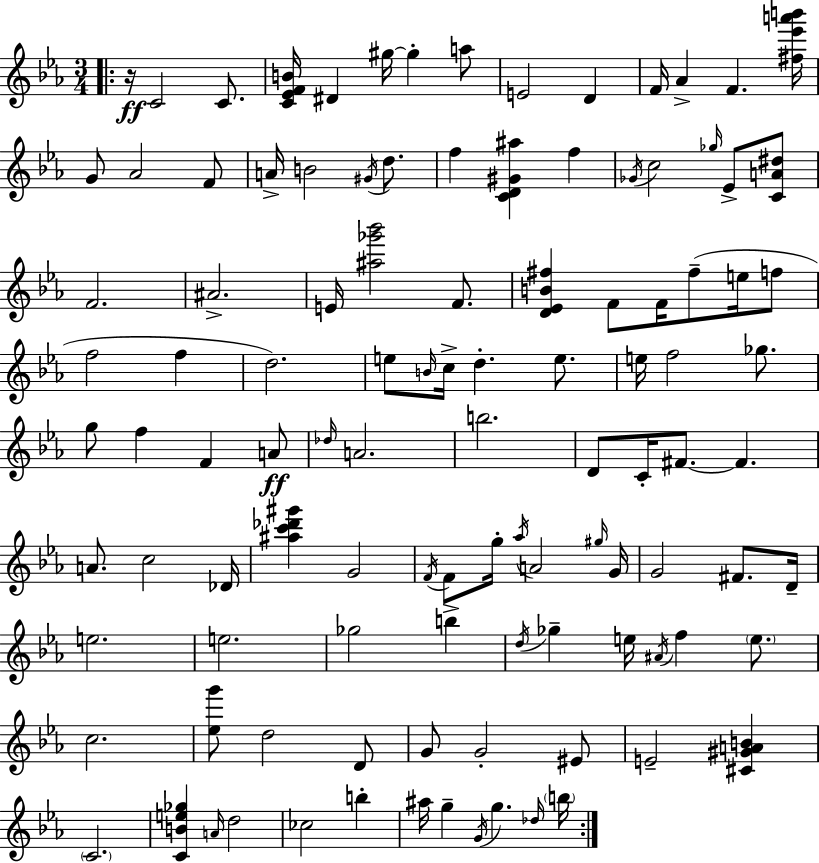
{
  \clef treble
  \numericTimeSignature
  \time 3/4
  \key c \minor
  \repeat volta 2 { \bar ".|:" r16\ff c'2 c'8. | <c' ees' f' b'>16 dis'4 gis''16~ gis''4-. a''8 | e'2 d'4 | f'16 aes'4-> f'4. <fis'' ees''' a''' b'''>16 | \break g'8 aes'2 f'8 | a'16-> b'2 \acciaccatura { gis'16 } d''8. | f''4 <c' d' gis' ais''>4 f''4 | \acciaccatura { ges'16 } c''2 \grace { ges''16 } ees'8-> <c' a' dis''>8 | \break f'2. | ais'2.-> | e'16 <ais'' ges''' bes'''>2 f'8. | <d' ees' b' fis''>4 f'8 f'16 fis''8--( e''16 f''8 | \break f''2 f''4 | d''2.) | e''8 \grace { b'16 } c''16-> d''4.-. e''8. | e''16 f''2 ges''8. | \break g''8 f''4 f'4 a'8\ff | \grace { des''16 } a'2. | b''2. | d'8 c'16-. fis'8.~ fis'4. | \break a'8. c''2 des'16 | <ais'' c''' des''' gis'''>4 g'2 | \acciaccatura { f'16 } f'8 g''16-. \acciaccatura { aes''16 } a'2 \grace { gis''16 } g'16 | g'2 fis'8. d'16-- | \break e''2. | e''2. | ges''2 b''4-> | \acciaccatura { d''16 } ges''4-- e''16 \acciaccatura { ais'16 } f''4 \parenthesize e''8. | \break c''2. | <ees'' g'''>8 d''2 d'8 | g'8 g'2-. eis'8 | e'2-- <cis' gis' a' b'>4 | \break \parenthesize c'2. | <c' b' e'' ges''>4 \grace { a'16 } d''2 | ces''2 b''4-. | ais''16 g''4-- \acciaccatura { g'16 } g''4. \grace { des''16 } \parenthesize b''16 | \break }
}